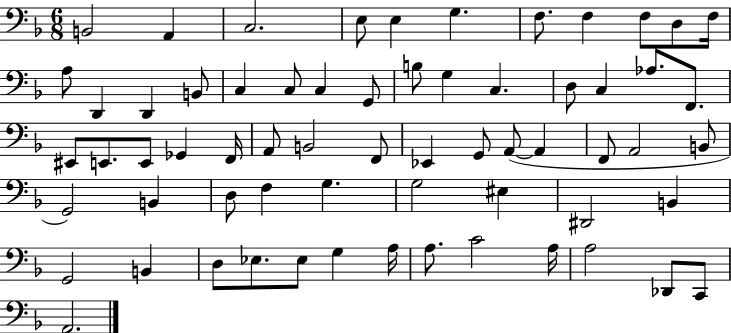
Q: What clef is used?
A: bass